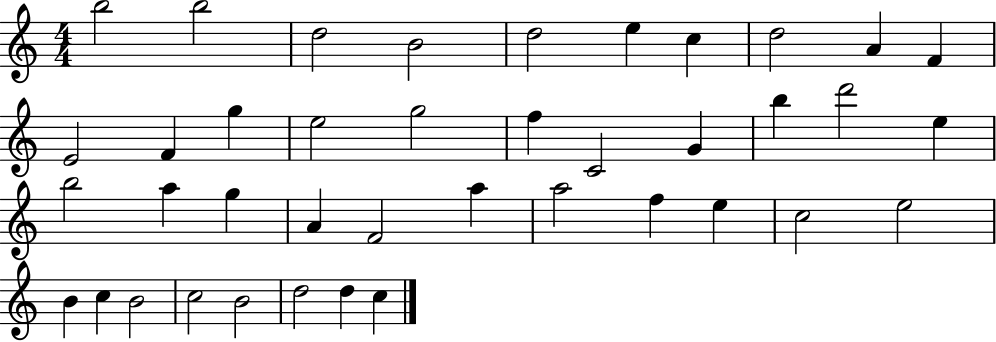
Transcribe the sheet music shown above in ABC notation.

X:1
T:
M:4/4
L:1/8
K:C
b4 b4 | d4 B4 | d4 e2 c2 | d4 A2 F2 |
E4 F2 g2 | e4 g4 | f2 C4 G2 | b2 d'4 e2 |
b4 a2 g2 | A2 F4 a2 | a4 f2 e2 | c4 e4 |
B2 c2 B4 | c4 B4 | d4 d2 c2 |]